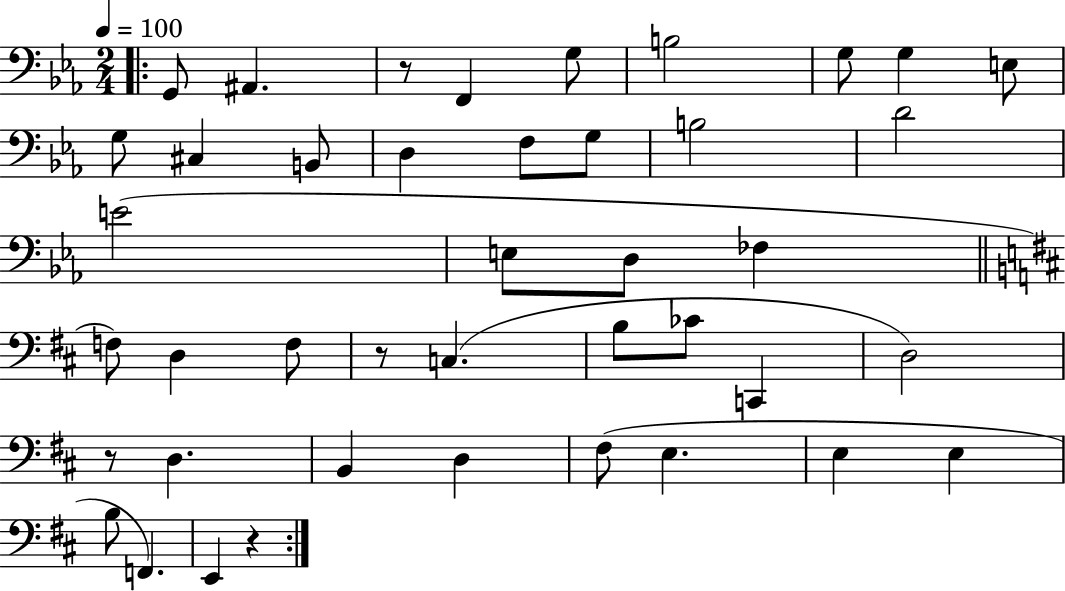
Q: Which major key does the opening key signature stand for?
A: Eb major